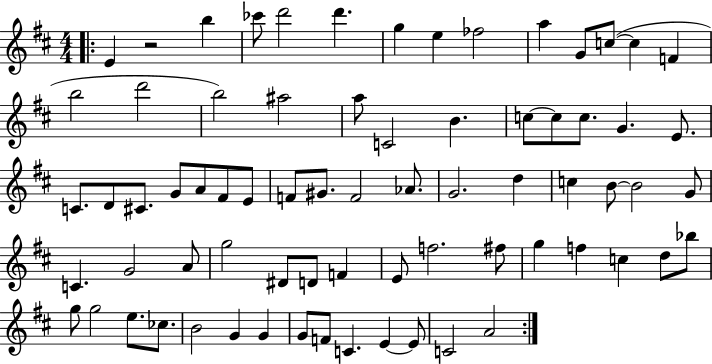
E4/q R/h B5/q Cb6/e D6/h D6/q. G5/q E5/q Fb5/h A5/q G4/e C5/e C5/q F4/q B5/h D6/h B5/h A#5/h A5/e C4/h B4/q. C5/e C5/e C5/e. G4/q. E4/e. C4/e. D4/e C#4/e. G4/e A4/e F#4/e E4/e F4/e G#4/e. F4/h Ab4/e. G4/h. D5/q C5/q B4/e B4/h G4/e C4/q. G4/h A4/e G5/h D#4/e D4/e F4/q E4/e F5/h. F#5/e G5/q F5/q C5/q D5/e Bb5/e G5/e G5/h E5/e. Cb5/e. B4/h G4/q G4/q G4/e F4/e C4/q. E4/q E4/e C4/h A4/h